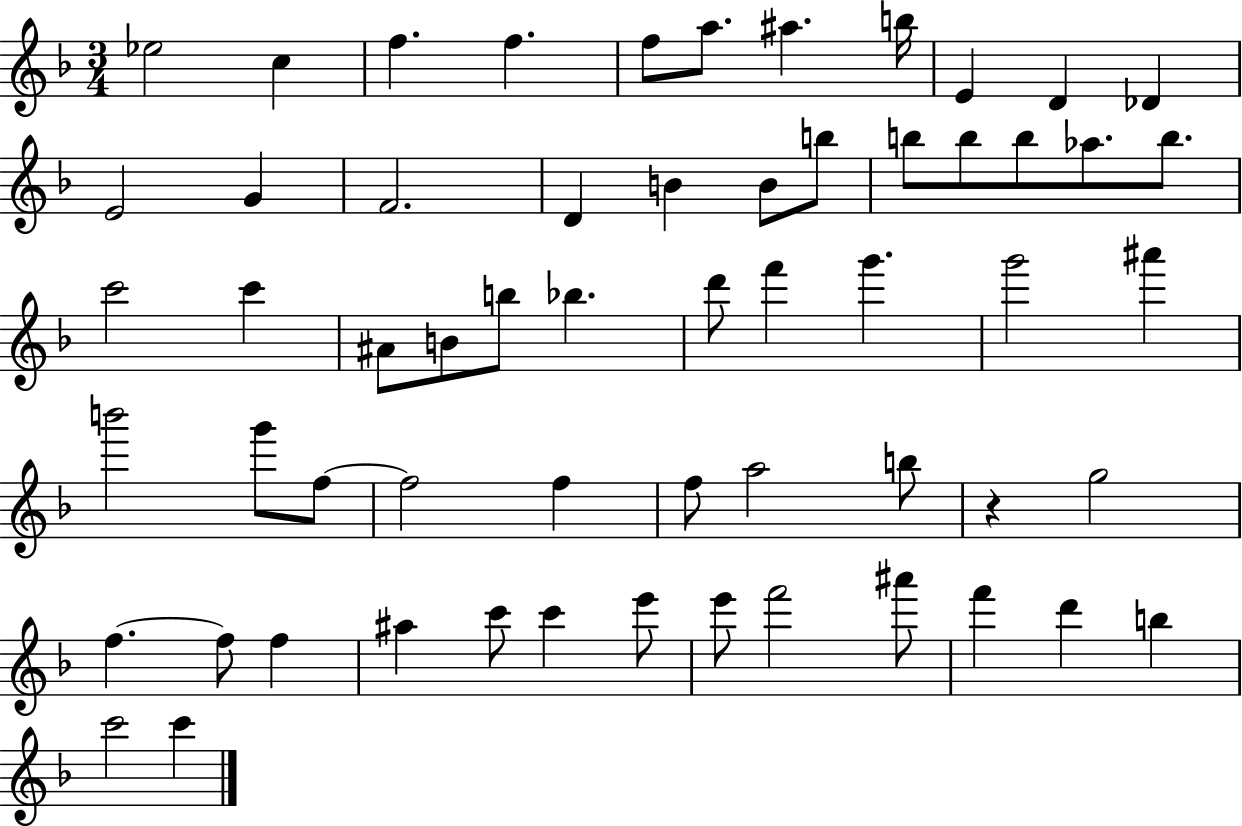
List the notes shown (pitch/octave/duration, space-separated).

Eb5/h C5/q F5/q. F5/q. F5/e A5/e. A#5/q. B5/s E4/q D4/q Db4/q E4/h G4/q F4/h. D4/q B4/q B4/e B5/e B5/e B5/e B5/e Ab5/e. B5/e. C6/h C6/q A#4/e B4/e B5/e Bb5/q. D6/e F6/q G6/q. G6/h A#6/q B6/h G6/e F5/e F5/h F5/q F5/e A5/h B5/e R/q G5/h F5/q. F5/e F5/q A#5/q C6/e C6/q E6/e E6/e F6/h A#6/e F6/q D6/q B5/q C6/h C6/q